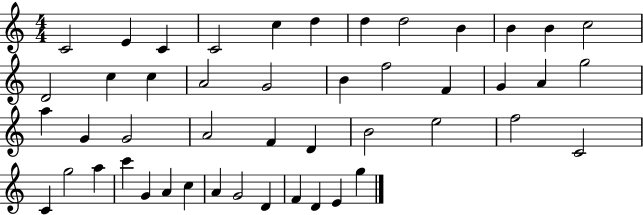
{
  \clef treble
  \numericTimeSignature
  \time 4/4
  \key c \major
  c'2 e'4 c'4 | c'2 c''4 d''4 | d''4 d''2 b'4 | b'4 b'4 c''2 | \break d'2 c''4 c''4 | a'2 g'2 | b'4 f''2 f'4 | g'4 a'4 g''2 | \break a''4 g'4 g'2 | a'2 f'4 d'4 | b'2 e''2 | f''2 c'2 | \break c'4 g''2 a''4 | c'''4 g'4 a'4 c''4 | a'4 g'2 d'4 | f'4 d'4 e'4 g''4 | \break \bar "|."
}